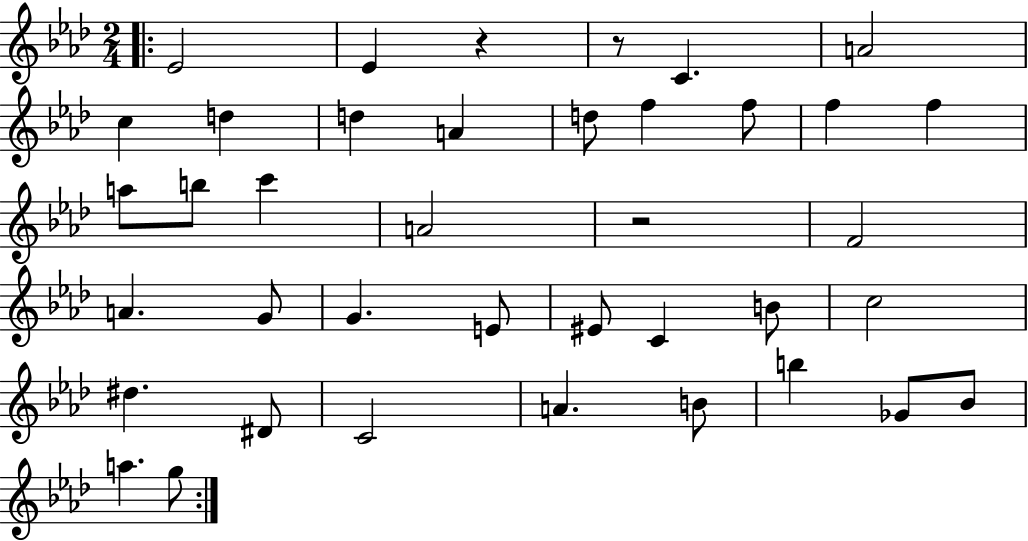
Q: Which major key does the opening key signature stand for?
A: Ab major